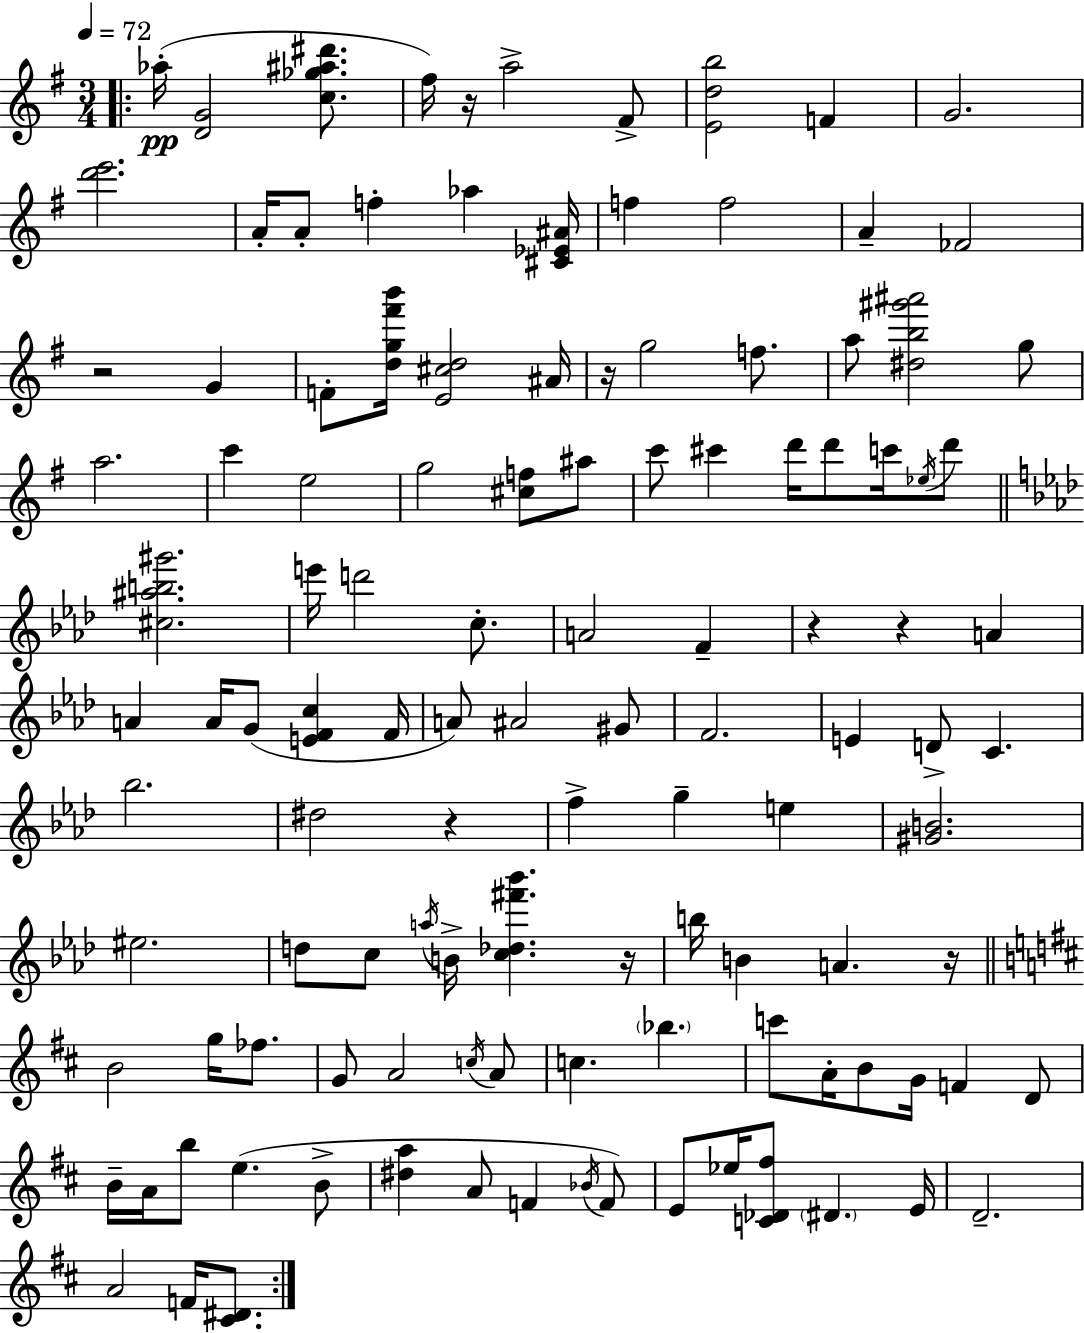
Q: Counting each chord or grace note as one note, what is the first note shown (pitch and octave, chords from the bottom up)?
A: Ab5